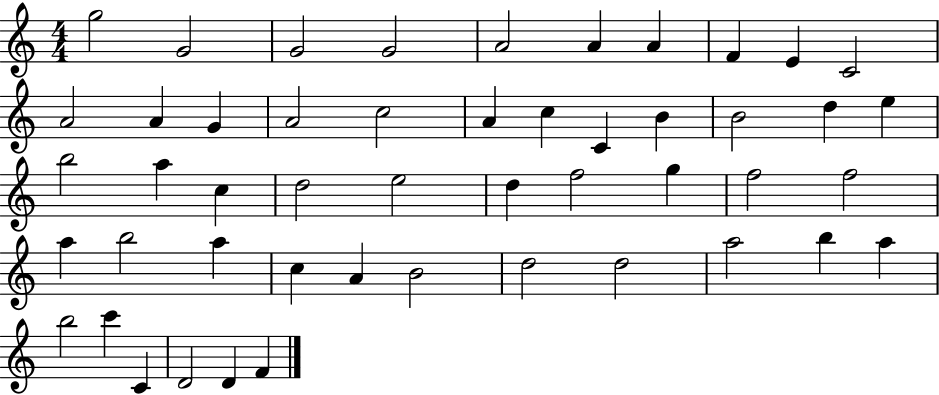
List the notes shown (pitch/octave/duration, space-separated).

G5/h G4/h G4/h G4/h A4/h A4/q A4/q F4/q E4/q C4/h A4/h A4/q G4/q A4/h C5/h A4/q C5/q C4/q B4/q B4/h D5/q E5/q B5/h A5/q C5/q D5/h E5/h D5/q F5/h G5/q F5/h F5/h A5/q B5/h A5/q C5/q A4/q B4/h D5/h D5/h A5/h B5/q A5/q B5/h C6/q C4/q D4/h D4/q F4/q